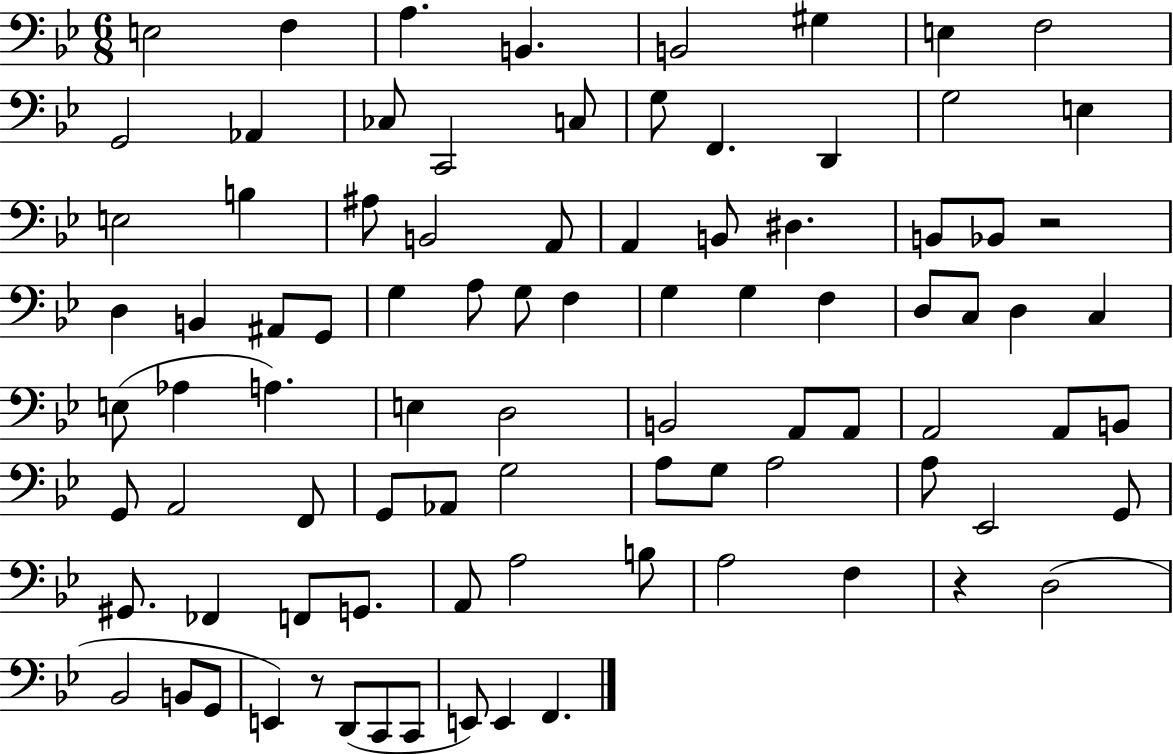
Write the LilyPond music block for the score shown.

{
  \clef bass
  \numericTimeSignature
  \time 6/8
  \key bes \major
  e2 f4 | a4. b,4. | b,2 gis4 | e4 f2 | \break g,2 aes,4 | ces8 c,2 c8 | g8 f,4. d,4 | g2 e4 | \break e2 b4 | ais8 b,2 a,8 | a,4 b,8 dis4. | b,8 bes,8 r2 | \break d4 b,4 ais,8 g,8 | g4 a8 g8 f4 | g4 g4 f4 | d8 c8 d4 c4 | \break e8( aes4 a4.) | e4 d2 | b,2 a,8 a,8 | a,2 a,8 b,8 | \break g,8 a,2 f,8 | g,8 aes,8 g2 | a8 g8 a2 | a8 ees,2 g,8 | \break gis,8. fes,4 f,8 g,8. | a,8 a2 b8 | a2 f4 | r4 d2( | \break bes,2 b,8 g,8 | e,4) r8 d,8( c,8 c,8 | e,8) e,4 f,4. | \bar "|."
}